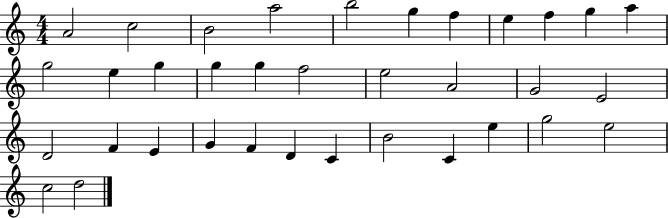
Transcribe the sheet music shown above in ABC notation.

X:1
T:
M:4/4
L:1/8
K:C
A4 c4 | B4 a4 | b4 g2 f2 | e2 f2 g2 a2 |
g4 e2 g2 | g2 g2 f4 | e4 A4 | G4 E4 |
D4 F2 E2 | G2 F2 D2 C2 | B4 C2 e2 | g4 e4 |
c4 d4 |]